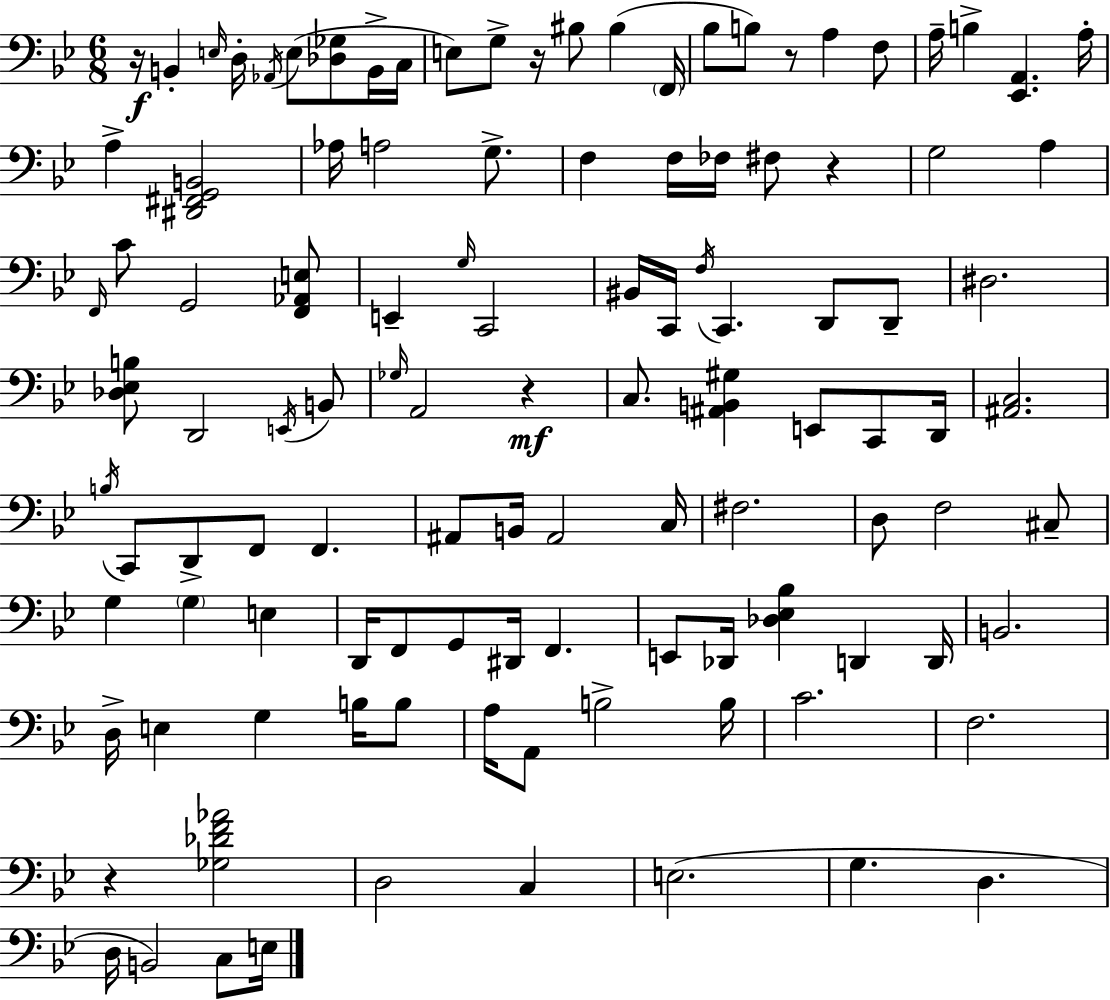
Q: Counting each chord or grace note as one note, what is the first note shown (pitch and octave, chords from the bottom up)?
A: B2